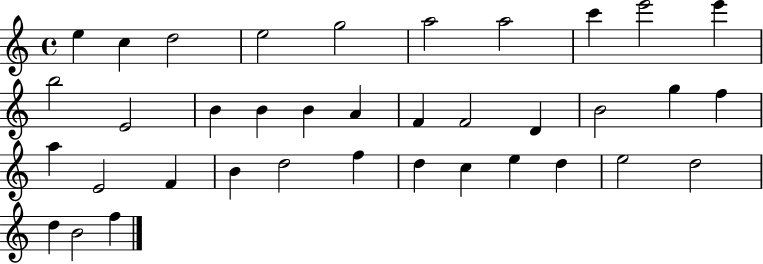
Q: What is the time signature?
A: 4/4